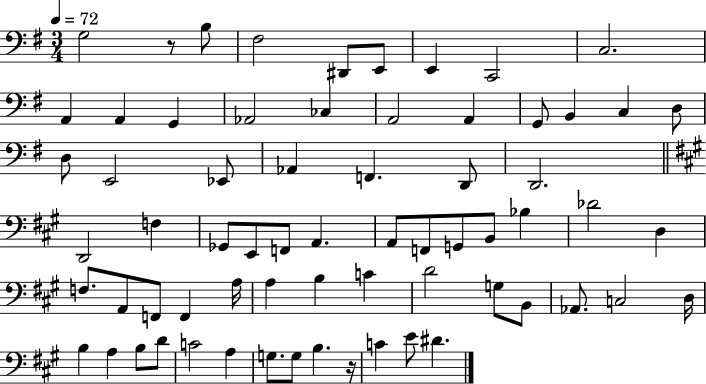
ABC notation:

X:1
T:
M:3/4
L:1/8
Q:1/4=72
K:G clef=bass
G,4 z B, | F,4 ^D,, E,, | E,,2 C,,4 | C,6 |
A,,2 A,,2 G,,2 | _A,,4 _C,2 | A,,4 A,,2 | G,, B,,2 C,2 D, |
D, E,,4 _E,, | _A,,2 =F,,3 D,, | D,,6 ||
K:A clef=bass
D,,4 =F,2 | _G,, E,, =F,, A,,3 | A,, =F,, =G,, B,, _B,2 | _D4 =D,2 |
=F,3/2 A,, =F,, =F,,2 A,/2 | A,2 B,2 =C2 | D4 =G, B,, | _A,,3/2 =C,4 D,/2 |
B,2 A,2 B, D | =C4 A,2 | =G,3/2 =G, B,3 z/2 | =C2 E ^D3 |]